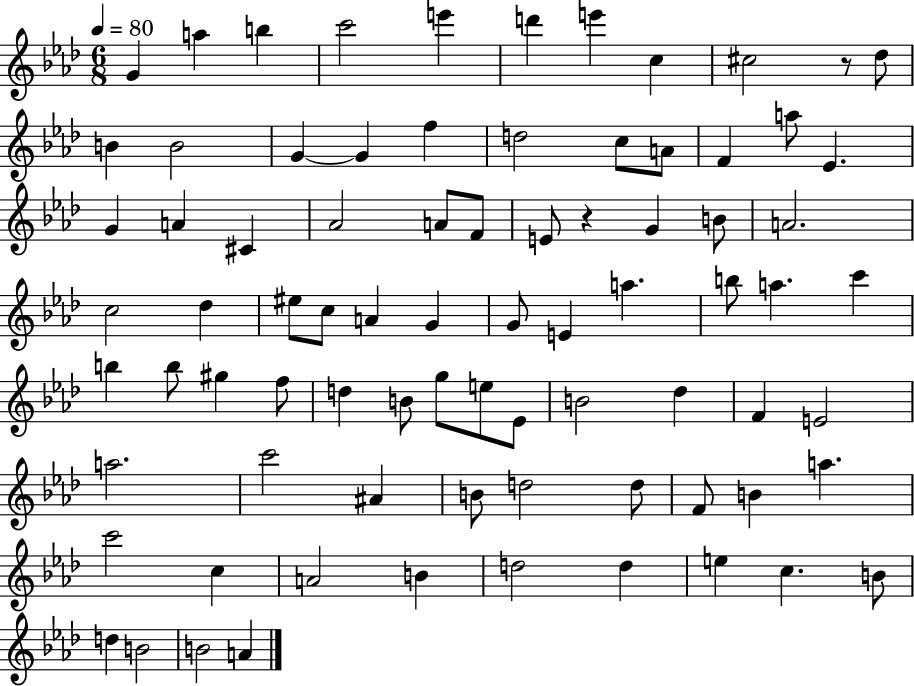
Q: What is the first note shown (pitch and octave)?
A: G4